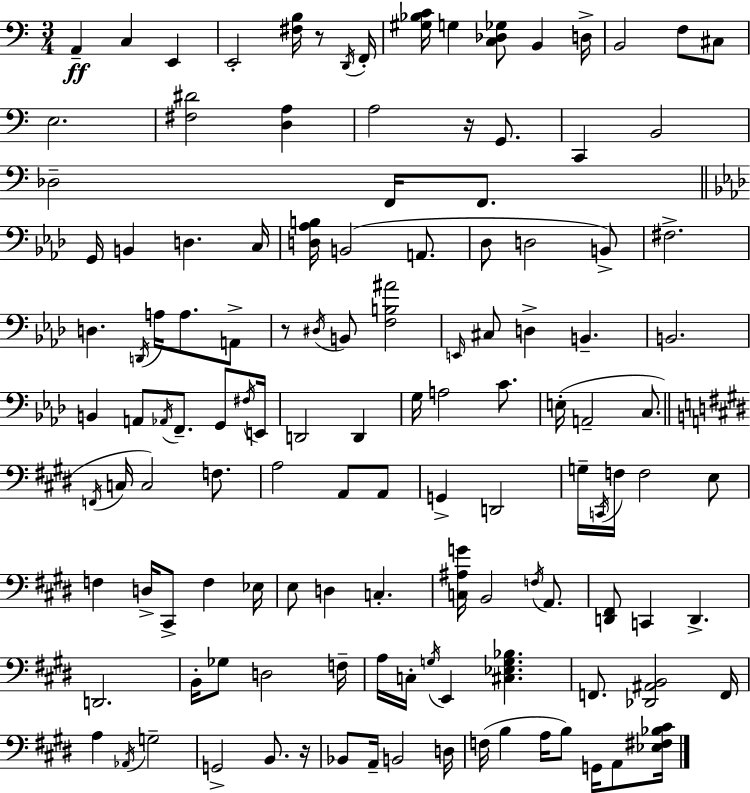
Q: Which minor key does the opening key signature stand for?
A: A minor